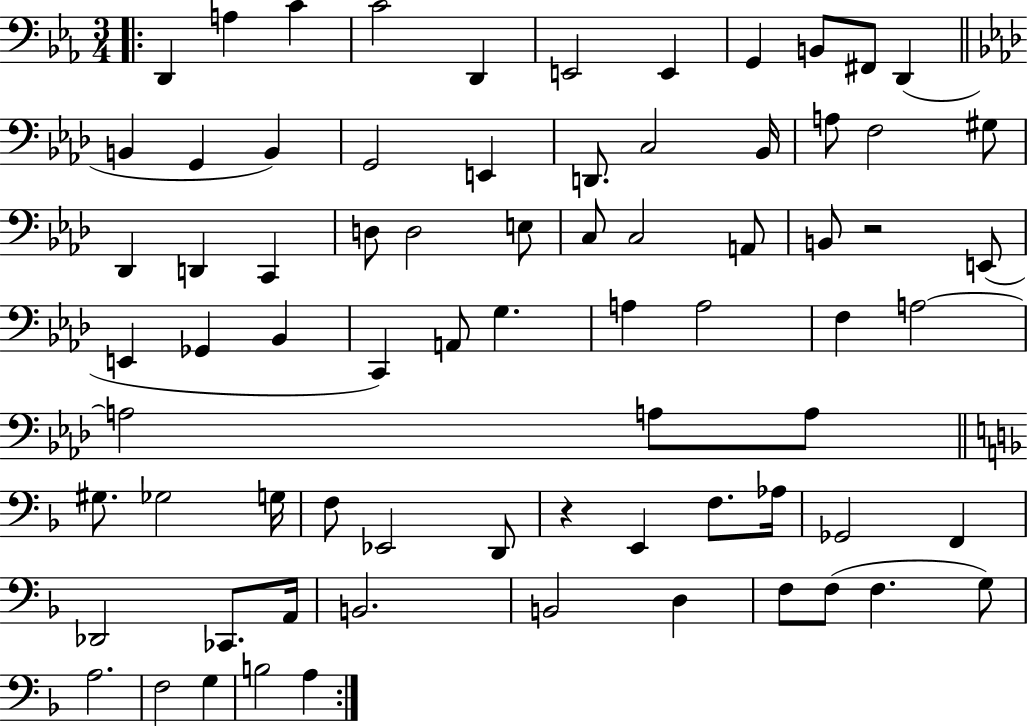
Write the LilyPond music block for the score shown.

{
  \clef bass
  \numericTimeSignature
  \time 3/4
  \key ees \major
  \repeat volta 2 { \bar ".|:" d,4 a4 c'4 | c'2 d,4 | e,2 e,4 | g,4 b,8 fis,8 d,4( | \break \bar "||" \break \key f \minor b,4 g,4 b,4) | g,2 e,4 | d,8. c2 bes,16 | a8 f2 gis8 | \break des,4 d,4 c,4 | d8 d2 e8 | c8 c2 a,8 | b,8 r2 e,8( | \break e,4 ges,4 bes,4 | c,4) a,8 g4. | a4 a2 | f4 a2~ | \break a2 a8 a8 | \bar "||" \break \key d \minor gis8. ges2 g16 | f8 ees,2 d,8 | r4 e,4 f8. aes16 | ges,2 f,4 | \break des,2 ces,8. a,16 | b,2. | b,2 d4 | f8 f8( f4. g8) | \break a2. | f2 g4 | b2 a4 | }
}